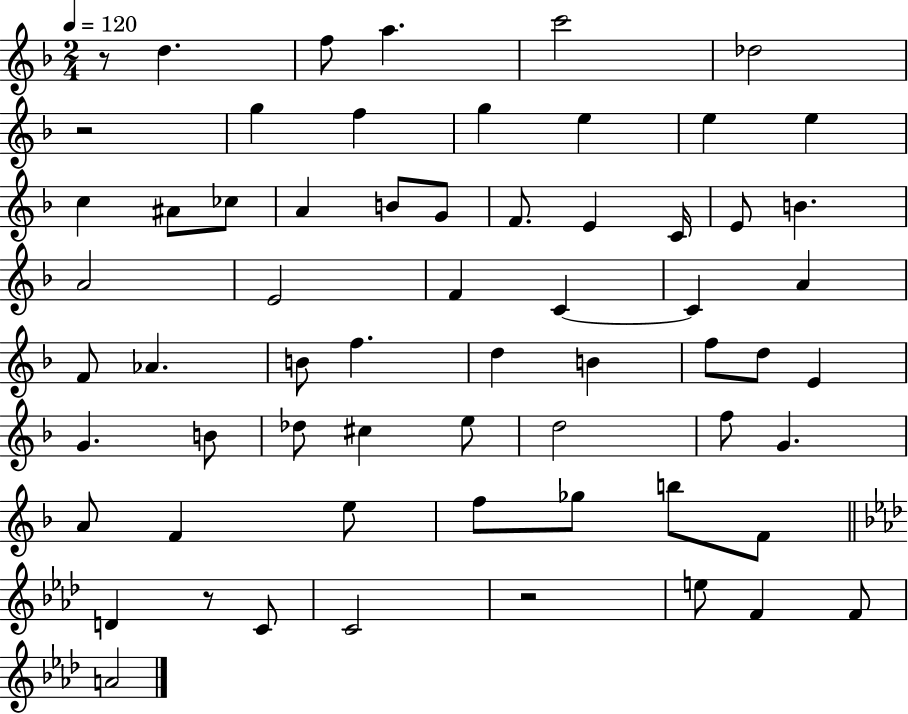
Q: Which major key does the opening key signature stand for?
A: F major